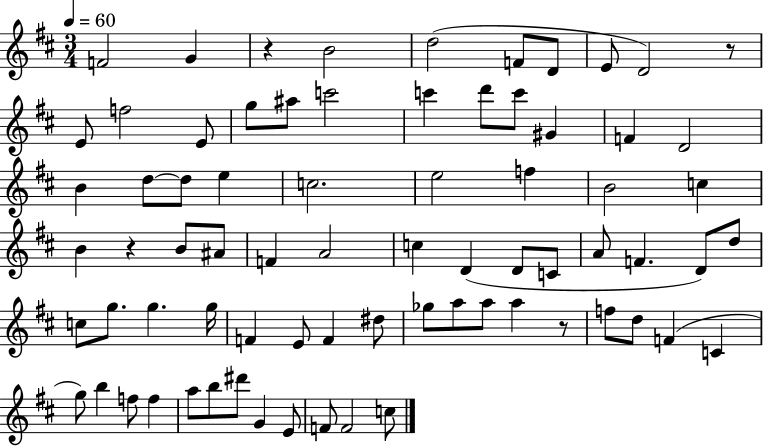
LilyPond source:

{
  \clef treble
  \numericTimeSignature
  \time 3/4
  \key d \major
  \tempo 4 = 60
  f'2 g'4 | r4 b'2 | d''2( f'8 d'8 | e'8 d'2) r8 | \break e'8 f''2 e'8 | g''8 ais''8 c'''2 | c'''4 d'''8 c'''8 gis'4 | f'4 d'2 | \break b'4 d''8~ d''8 e''4 | c''2. | e''2 f''4 | b'2 c''4 | \break b'4 r4 b'8 ais'8 | f'4 a'2 | c''4 d'4( d'8 c'8 | a'8 f'4. d'8) d''8 | \break c''8 g''8. g''4. g''16 | f'4 e'8 f'4 dis''8 | ges''8 a''8 a''8 a''4 r8 | f''8 d''8 f'4( c'4 | \break g''8) b''4 f''8 f''4 | a''8 b''8 dis'''8 g'4 e'8 | f'8 f'2 c''8 | \bar "|."
}